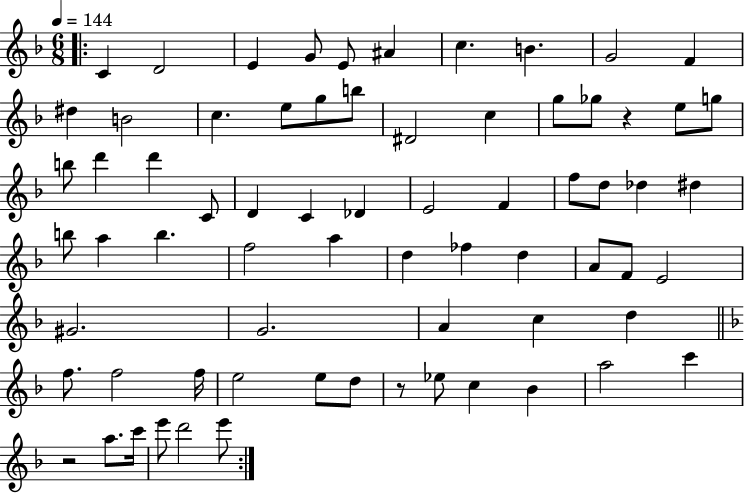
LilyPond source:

{
  \clef treble
  \numericTimeSignature
  \time 6/8
  \key f \major
  \tempo 4 = 144
  \repeat volta 2 { \bar ".|:" c'4 d'2 | e'4 g'8 e'8 ais'4 | c''4. b'4. | g'2 f'4 | \break dis''4 b'2 | c''4. e''8 g''8 b''8 | dis'2 c''4 | g''8 ges''8 r4 e''8 g''8 | \break b''8 d'''4 d'''4 c'8 | d'4 c'4 des'4 | e'2 f'4 | f''8 d''8 des''4 dis''4 | \break b''8 a''4 b''4. | f''2 a''4 | d''4 fes''4 d''4 | a'8 f'8 e'2 | \break gis'2. | g'2. | a'4 c''4 d''4 | \bar "||" \break \key f \major f''8. f''2 f''16 | e''2 e''8 d''8 | r8 ees''8 c''4 bes'4 | a''2 c'''4 | \break r2 a''8. c'''16 | e'''8 d'''2 e'''8 | }
}